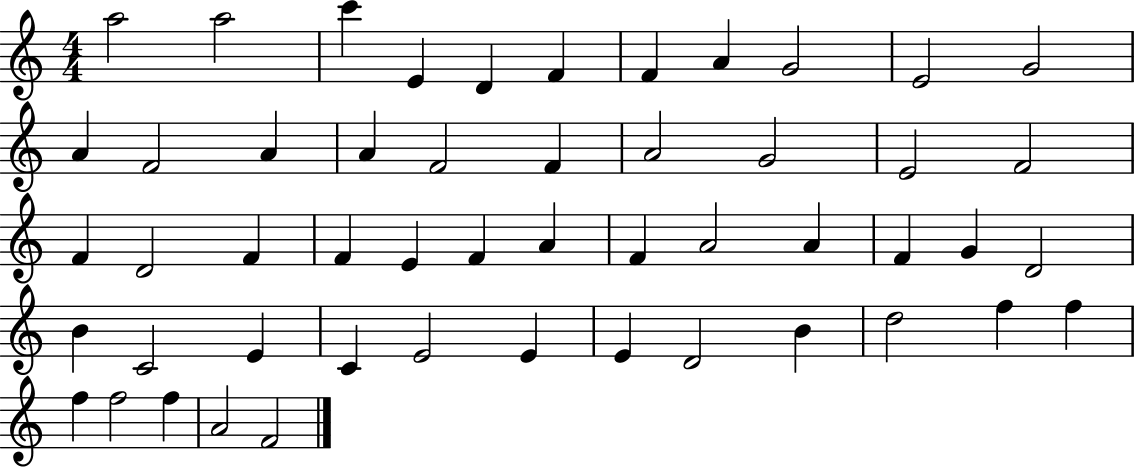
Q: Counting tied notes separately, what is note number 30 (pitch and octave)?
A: A4